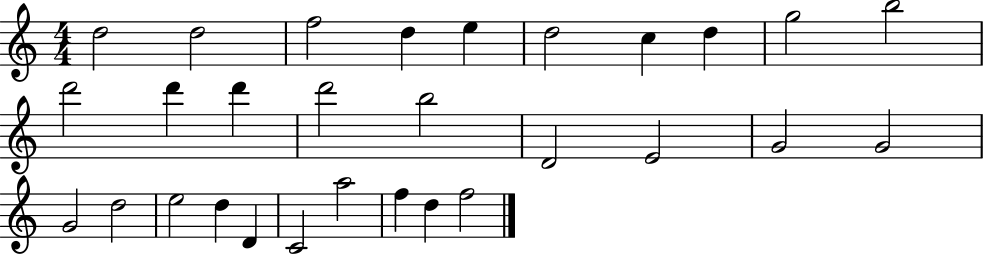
{
  \clef treble
  \numericTimeSignature
  \time 4/4
  \key c \major
  d''2 d''2 | f''2 d''4 e''4 | d''2 c''4 d''4 | g''2 b''2 | \break d'''2 d'''4 d'''4 | d'''2 b''2 | d'2 e'2 | g'2 g'2 | \break g'2 d''2 | e''2 d''4 d'4 | c'2 a''2 | f''4 d''4 f''2 | \break \bar "|."
}